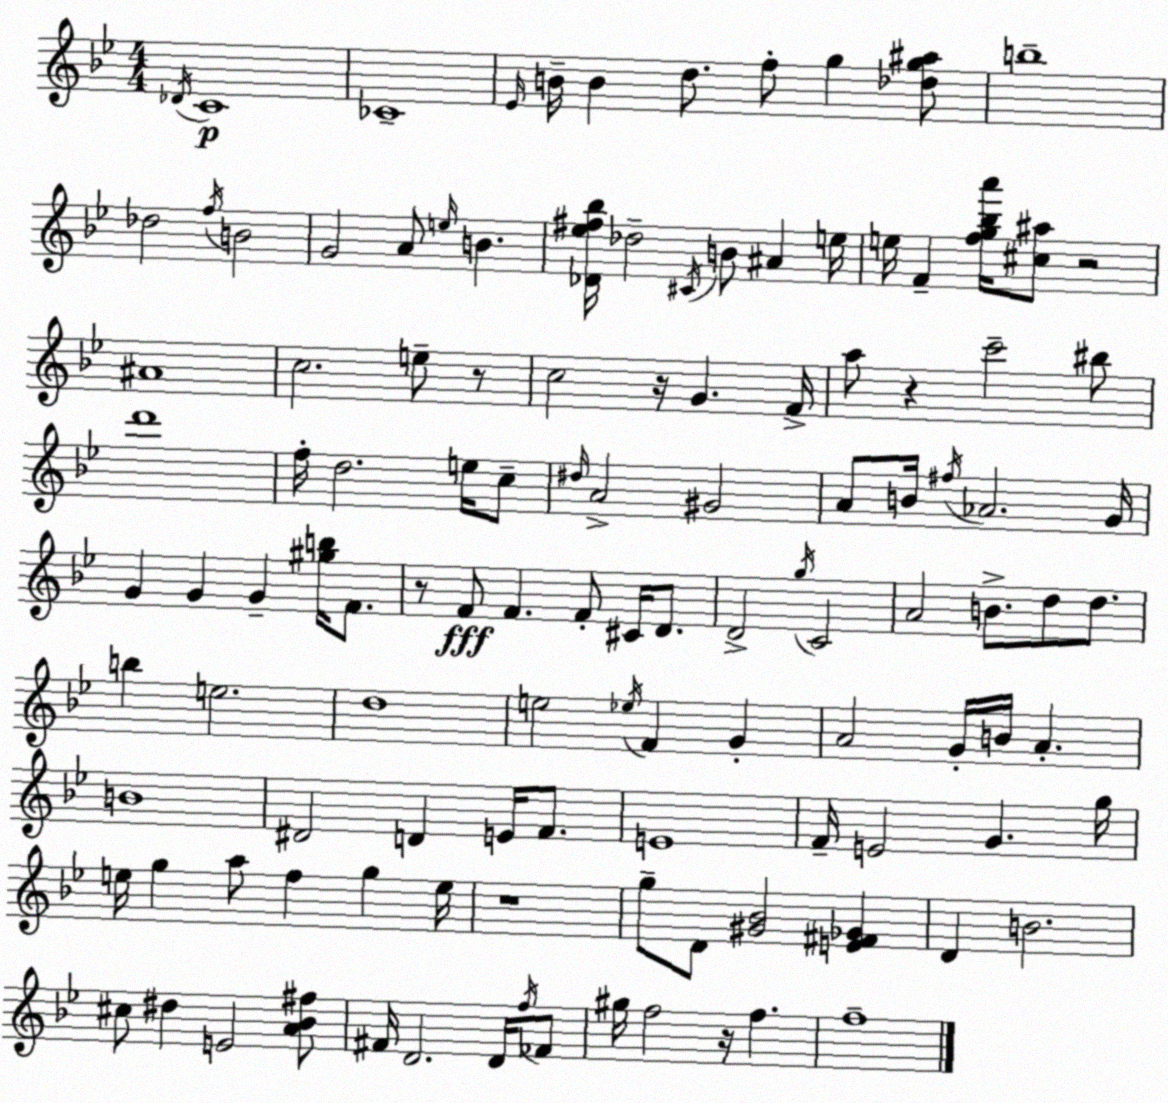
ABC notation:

X:1
T:
M:4/4
L:1/8
K:Bb
{/_D/2} !p!C8 | !tenuto!_C8 | {E/2} !tenuto!=B/2 =B2 d3/2 .f g2 [_dg^a] | !tenuto!=b8 |
_d4 {/f/2} =B4 | G4 A {=e/2} =B3 | [_De^fb]/2 !tenuto!_d4 {/^C/2} =B ^A2 =e/2 | =e/2 !tenuto!F2 [fgba']/2 [^c^a] z4 |
^A8 | c6 !tenuto!=e z | c4 z/2 G3 !accent!F/2 | a z2 !tenuto!c'4 ^b |
d'8 | .f/2 d6 =e/2 !tenuto!c | {^d/2} !accent!A4 ^G4 | A =B/2 {/^f/2} _A6 G/2 |
G2 G2 !tenuto!G2 [^g=b]/2 F3/2 | z !fff!F F3 .F ^C/2 D3/2 | !accent!D4 {/g/2} C4 | A4 !accent!=B3/2 d d3/2 |
=b2 =e6 | d8 | =e4 {/_e/2} F2 .G2 | A4 .G/2 =B/2 .A3 |
=B8 | ^D4 =D2 =E/2 F3/2 | =E8 | !tenuto!F/2 =E4 G3 g/2 |
=e/2 g2 a f2 g2 =e/2 | z8 | !tenuto!g D [^GB]4 [=E^F_G]2 | D2 =B6 |
^c ^d2 =E4 [AB^f] | ^F/2 D6 D/2 {/=f/2} _F | ^g/2 f4 z/2 f3 | !tenuto!f8 |]